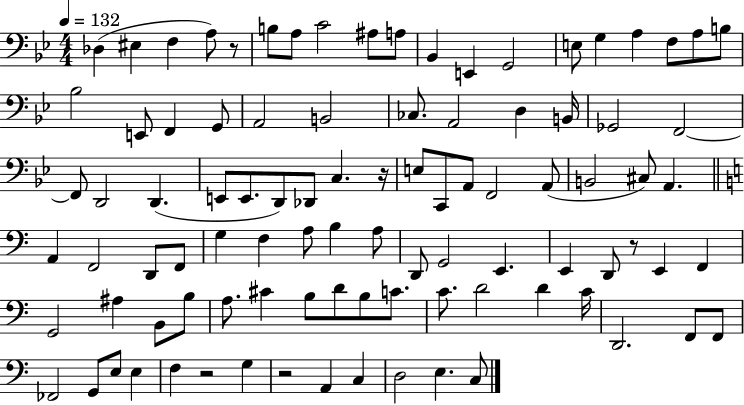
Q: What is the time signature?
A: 4/4